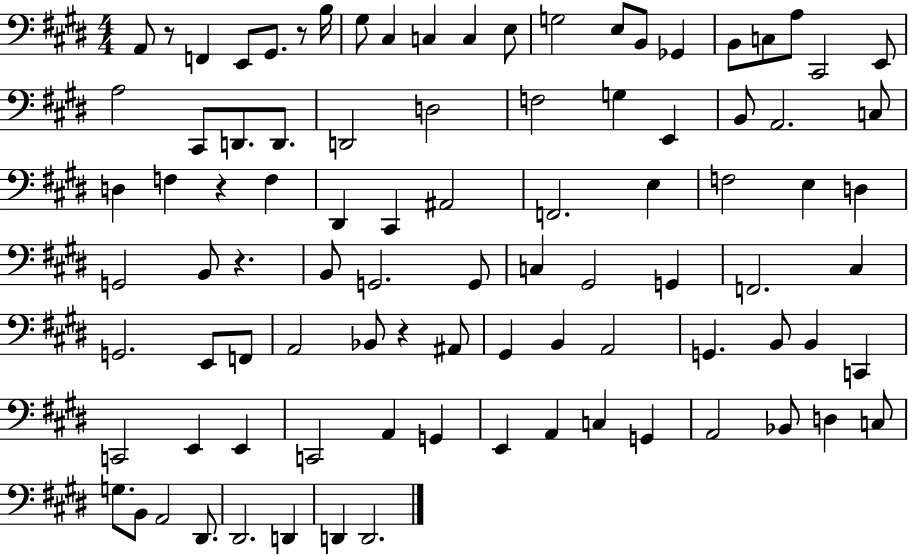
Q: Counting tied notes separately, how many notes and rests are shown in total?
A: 92